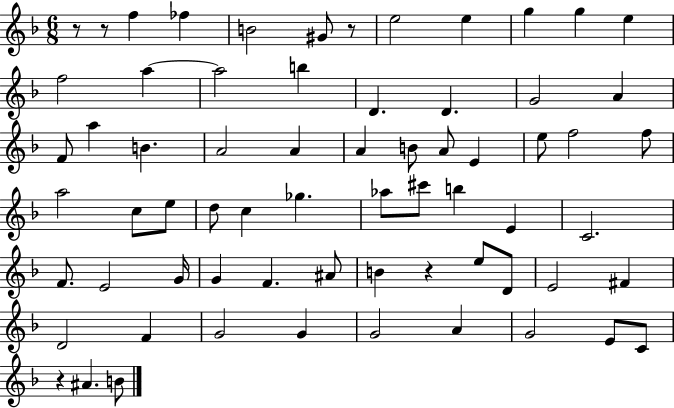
{
  \clef treble
  \numericTimeSignature
  \time 6/8
  \key f \major
  r8 r8 f''4 fes''4 | b'2 gis'8 r8 | e''2 e''4 | g''4 g''4 e''4 | \break f''2 a''4~ | a''2 b''4 | d'4. d'4. | g'2 a'4 | \break f'8 a''4 b'4. | a'2 a'4 | a'4 b'8 a'8 e'4 | e''8 f''2 f''8 | \break a''2 c''8 e''8 | d''8 c''4 ges''4. | aes''8 cis'''8 b''4 e'4 | c'2. | \break f'8. e'2 g'16 | g'4 f'4. ais'8 | b'4 r4 e''8 d'8 | e'2 fis'4 | \break d'2 f'4 | g'2 g'4 | g'2 a'4 | g'2 e'8 c'8 | \break r4 ais'4. b'8 | \bar "|."
}